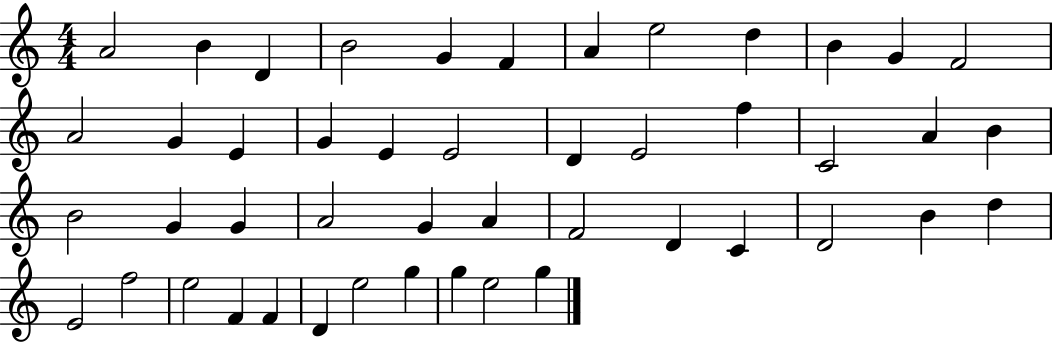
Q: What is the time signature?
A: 4/4